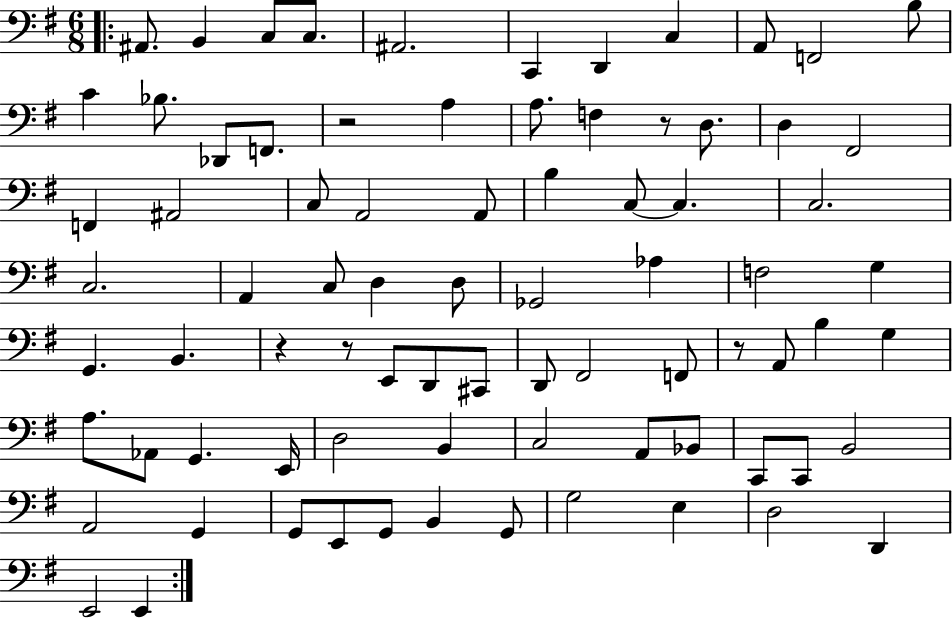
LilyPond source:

{
  \clef bass
  \numericTimeSignature
  \time 6/8
  \key g \major
  \repeat volta 2 { \bar ".|:" ais,8. b,4 c8 c8. | ais,2. | c,4 d,4 c4 | a,8 f,2 b8 | \break c'4 bes8. des,8 f,8. | r2 a4 | a8. f4 r8 d8. | d4 fis,2 | \break f,4 ais,2 | c8 a,2 a,8 | b4 c8~ c4. | c2. | \break c2. | a,4 c8 d4 d8 | ges,2 aes4 | f2 g4 | \break g,4. b,4. | r4 r8 e,8 d,8 cis,8 | d,8 fis,2 f,8 | r8 a,8 b4 g4 | \break a8. aes,8 g,4. e,16 | d2 b,4 | c2 a,8 bes,8 | c,8 c,8 b,2 | \break a,2 g,4 | g,8 e,8 g,8 b,4 g,8 | g2 e4 | d2 d,4 | \break e,2 e,4 | }
}